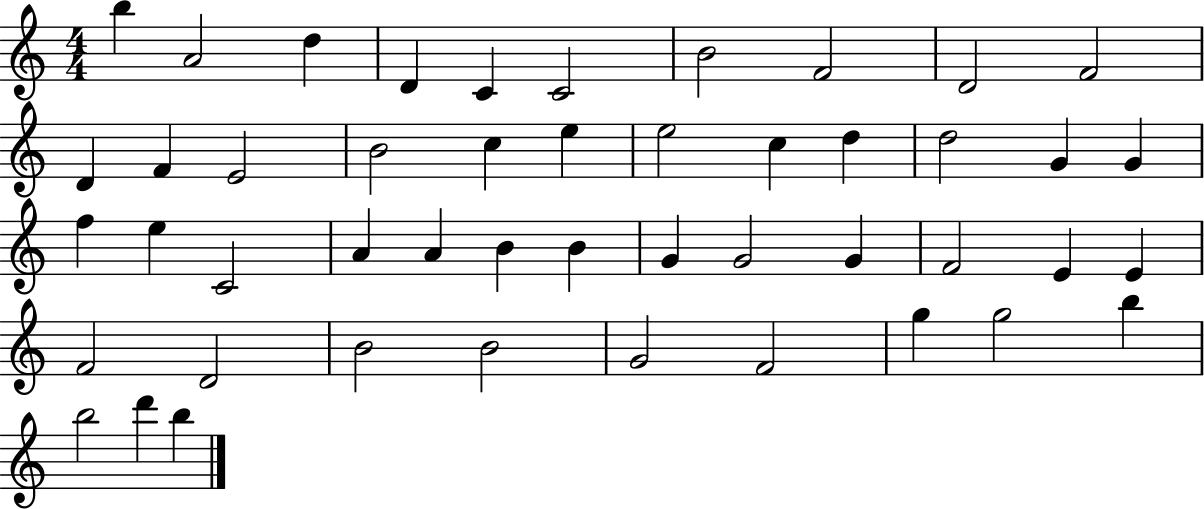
{
  \clef treble
  \numericTimeSignature
  \time 4/4
  \key c \major
  b''4 a'2 d''4 | d'4 c'4 c'2 | b'2 f'2 | d'2 f'2 | \break d'4 f'4 e'2 | b'2 c''4 e''4 | e''2 c''4 d''4 | d''2 g'4 g'4 | \break f''4 e''4 c'2 | a'4 a'4 b'4 b'4 | g'4 g'2 g'4 | f'2 e'4 e'4 | \break f'2 d'2 | b'2 b'2 | g'2 f'2 | g''4 g''2 b''4 | \break b''2 d'''4 b''4 | \bar "|."
}